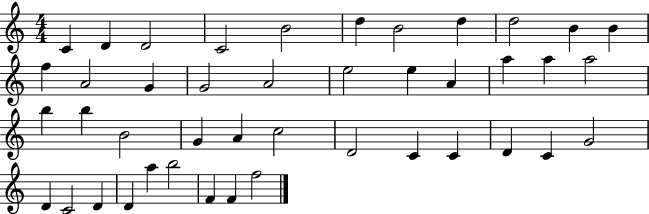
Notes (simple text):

C4/q D4/q D4/h C4/h B4/h D5/q B4/h D5/q D5/h B4/q B4/q F5/q A4/h G4/q G4/h A4/h E5/h E5/q A4/q A5/q A5/q A5/h B5/q B5/q B4/h G4/q A4/q C5/h D4/h C4/q C4/q D4/q C4/q G4/h D4/q C4/h D4/q D4/q A5/q B5/h F4/q F4/q F5/h